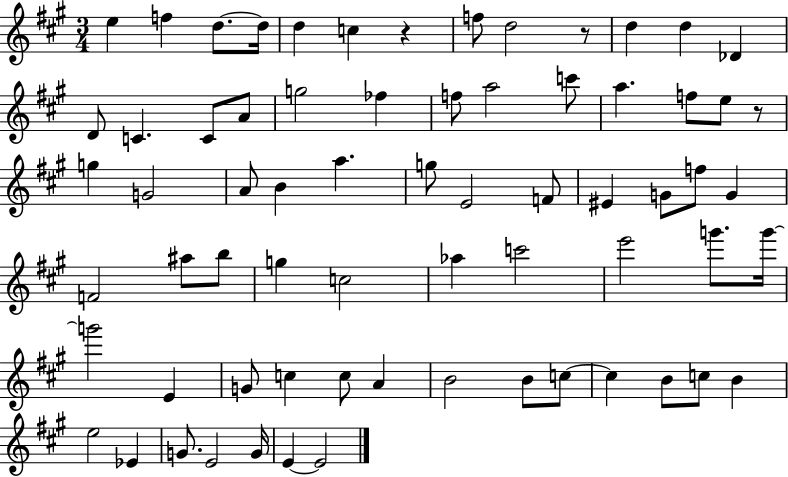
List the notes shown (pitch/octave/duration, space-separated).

E5/q F5/q D5/e. D5/s D5/q C5/q R/q F5/e D5/h R/e D5/q D5/q Db4/q D4/e C4/q. C4/e A4/e G5/h Fb5/q F5/e A5/h C6/e A5/q. F5/e E5/e R/e G5/q G4/h A4/e B4/q A5/q. G5/e E4/h F4/e E#4/q G4/e F5/e G4/q F4/h A#5/e B5/e G5/q C5/h Ab5/q C6/h E6/h G6/e. G6/s G6/h E4/q G4/e C5/q C5/e A4/q B4/h B4/e C5/e C5/q B4/e C5/e B4/q E5/h Eb4/q G4/e. E4/h G4/s E4/q E4/h